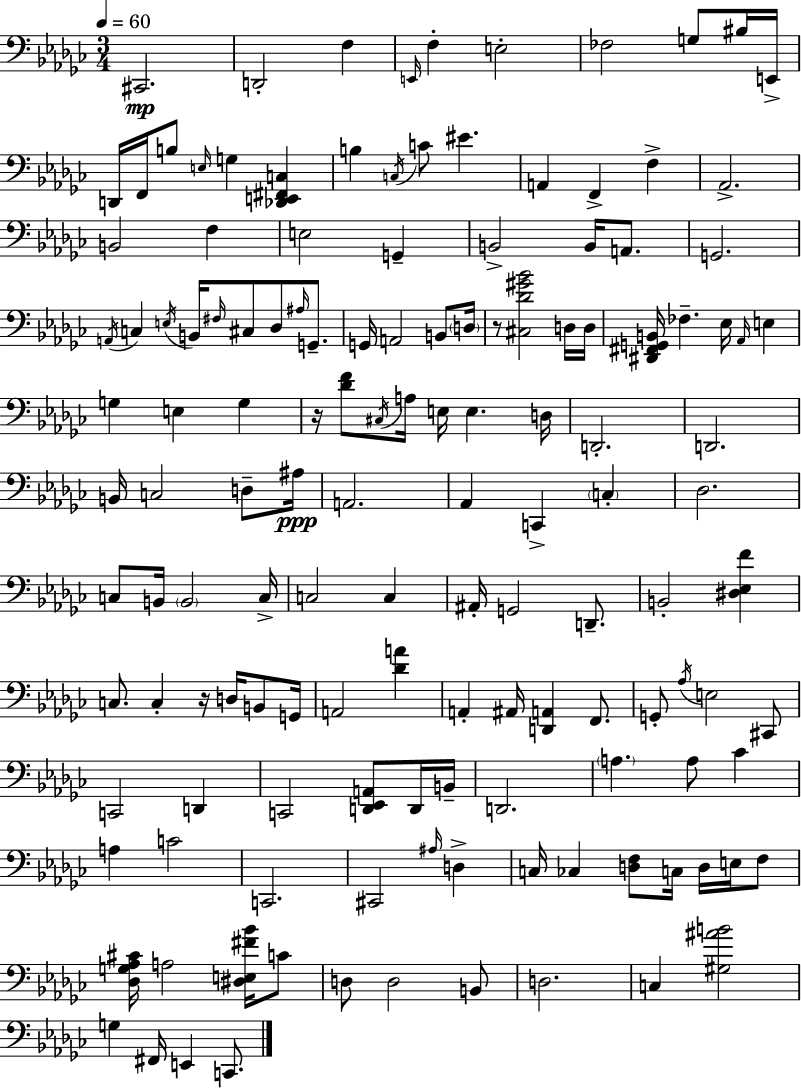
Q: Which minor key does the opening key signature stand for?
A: Eb minor